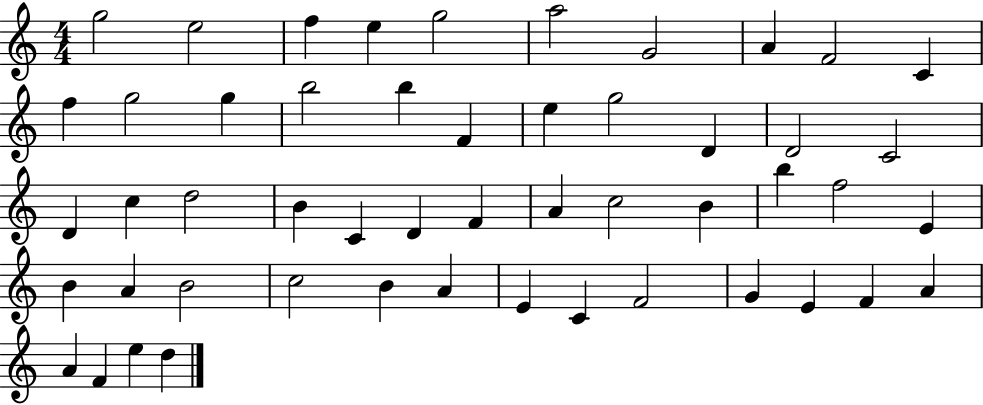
{
  \clef treble
  \numericTimeSignature
  \time 4/4
  \key c \major
  g''2 e''2 | f''4 e''4 g''2 | a''2 g'2 | a'4 f'2 c'4 | \break f''4 g''2 g''4 | b''2 b''4 f'4 | e''4 g''2 d'4 | d'2 c'2 | \break d'4 c''4 d''2 | b'4 c'4 d'4 f'4 | a'4 c''2 b'4 | b''4 f''2 e'4 | \break b'4 a'4 b'2 | c''2 b'4 a'4 | e'4 c'4 f'2 | g'4 e'4 f'4 a'4 | \break a'4 f'4 e''4 d''4 | \bar "|."
}